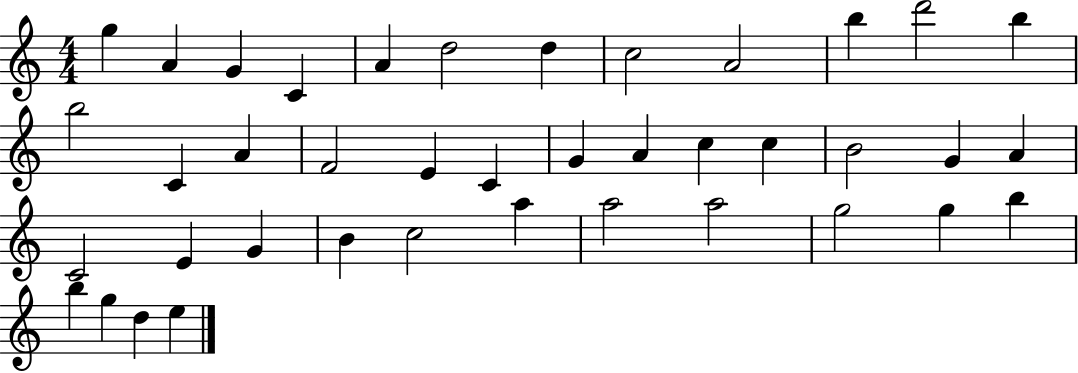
{
  \clef treble
  \numericTimeSignature
  \time 4/4
  \key c \major
  g''4 a'4 g'4 c'4 | a'4 d''2 d''4 | c''2 a'2 | b''4 d'''2 b''4 | \break b''2 c'4 a'4 | f'2 e'4 c'4 | g'4 a'4 c''4 c''4 | b'2 g'4 a'4 | \break c'2 e'4 g'4 | b'4 c''2 a''4 | a''2 a''2 | g''2 g''4 b''4 | \break b''4 g''4 d''4 e''4 | \bar "|."
}